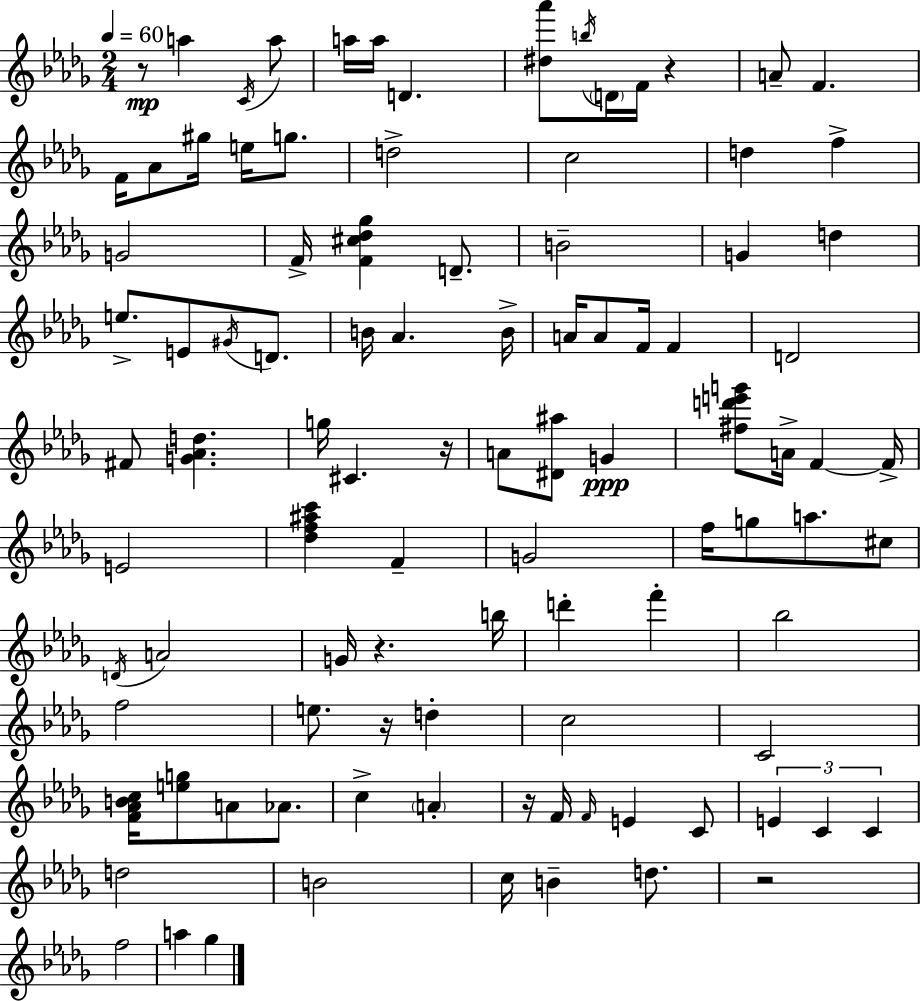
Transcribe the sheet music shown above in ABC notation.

X:1
T:
M:2/4
L:1/8
Q:1/4=60
K:Bbm
!mp!z =a2 {/C/2} =a | =a/2 =a/2 =D3 | [^da'] {/=b/2} =D/2 F/2 z2 | !tenuto!=A F3 |
F/2 A ^g/2 =e/2 =g3/2 | !accent!=d4 | c4 | =d2 !accent!f2 |
=G4 | !accent!F/2 [F^cdg]2 !tenuto!=D3/2 | !tenuto!=B4 | =G2 =d2 |
!accent!=e3/2 =E {/^G/2} =D3/2 | =B/2 A3 !accent!=B/2 | =A/2 =A F/2 F2 | =D4 |
^F [=GA=d]3 | =g/2 ^C3 z/2 | =A [^D^a] !ppp!=G2 | [^f=d'=e'=g'] !accent!=A/2 =F2- !accent!=F/2 |
=E4 | [df^ac']2 !tenuto!F2 | =G4 | f/2 =g =a3/2 ^c |
{/=D/2} =A4 | =G/2 z3 =b/2 | .=d'2 .f'2 | b4 |
f4 | =e3/2 z/2 .=d2 | c4 | C4 |
[FA=Bc]/2 [=e=g] =A _A3/2 | !accent!c2 .=A2 | z/2 F/2 {F/2} =E2 C | (3=E2 C2 C2 |
=d4 | =B4 | c/2 !tenuto!=B2 =d3/2 | z4 |
f4 | =a2 g2 |]